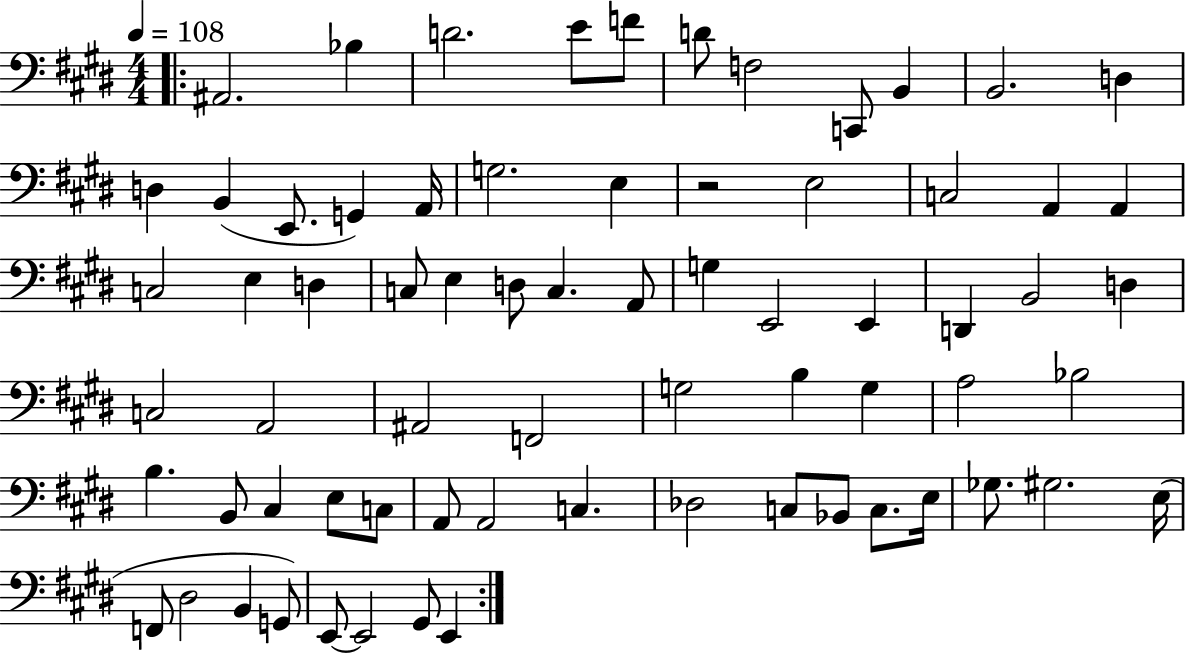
X:1
T:
M:4/4
L:1/8
Q:1/4=108
K:E clef=bass
|: ^A,,6 _B,2 | =D6 E =F | =D =F,4 =C,, B,,2 | B,,6 =D,2 |
=D,2 (B,,2 E,,3/2 =G,,2) A,,/2 | =G,6 E,2 | z4 E,4 | =C,4 A,,2 A,,2 |
=C,4 E,2 =D,2 | =C, E,2 =D, =C,3 A,, | =G,2 E,,4 E,,2 | =D,,2 B,,4 =D,2 |
=C,4 A,,4 | ^A,,4 =F,,4 | =G,4 B,2 =G,2 | A,4 _B,4 |
B,3 B,, C,2 E, =C, | A,, A,,4 =C,3 | _D,4 =C, _B,, =C,3/2 E,/2 | _G,3/2 ^G,6 (E,/2 |
=F,, D,4 B,,2 =G,,) | E,,- E,,4 G,, E,,2 :|